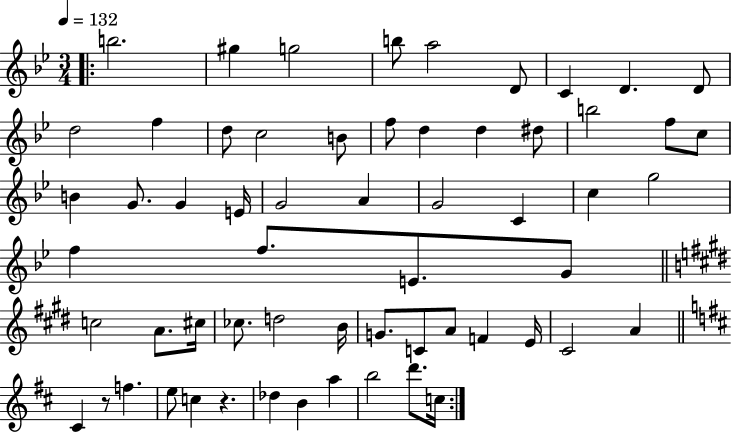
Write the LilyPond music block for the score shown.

{
  \clef treble
  \numericTimeSignature
  \time 3/4
  \key bes \major
  \tempo 4 = 132
  \repeat volta 2 { \bar ".|:" b''2. | gis''4 g''2 | b''8 a''2 d'8 | c'4 d'4. d'8 | \break d''2 f''4 | d''8 c''2 b'8 | f''8 d''4 d''4 dis''8 | b''2 f''8 c''8 | \break b'4 g'8. g'4 e'16 | g'2 a'4 | g'2 c'4 | c''4 g''2 | \break f''4 f''8. e'8. g'8 | \bar "||" \break \key e \major c''2 a'8. cis''16 | ces''8. d''2 b'16 | g'8. c'8 a'8 f'4 e'16 | cis'2 a'4 | \break \bar "||" \break \key d \major cis'4 r8 f''4. | e''8 c''4 r4. | des''4 b'4 a''4 | b''2 d'''8. c''16 | \break }
}